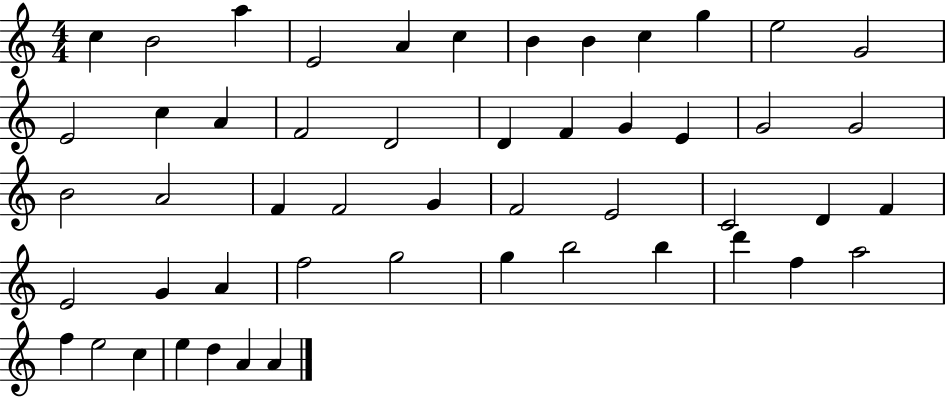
{
  \clef treble
  \numericTimeSignature
  \time 4/4
  \key c \major
  c''4 b'2 a''4 | e'2 a'4 c''4 | b'4 b'4 c''4 g''4 | e''2 g'2 | \break e'2 c''4 a'4 | f'2 d'2 | d'4 f'4 g'4 e'4 | g'2 g'2 | \break b'2 a'2 | f'4 f'2 g'4 | f'2 e'2 | c'2 d'4 f'4 | \break e'2 g'4 a'4 | f''2 g''2 | g''4 b''2 b''4 | d'''4 f''4 a''2 | \break f''4 e''2 c''4 | e''4 d''4 a'4 a'4 | \bar "|."
}